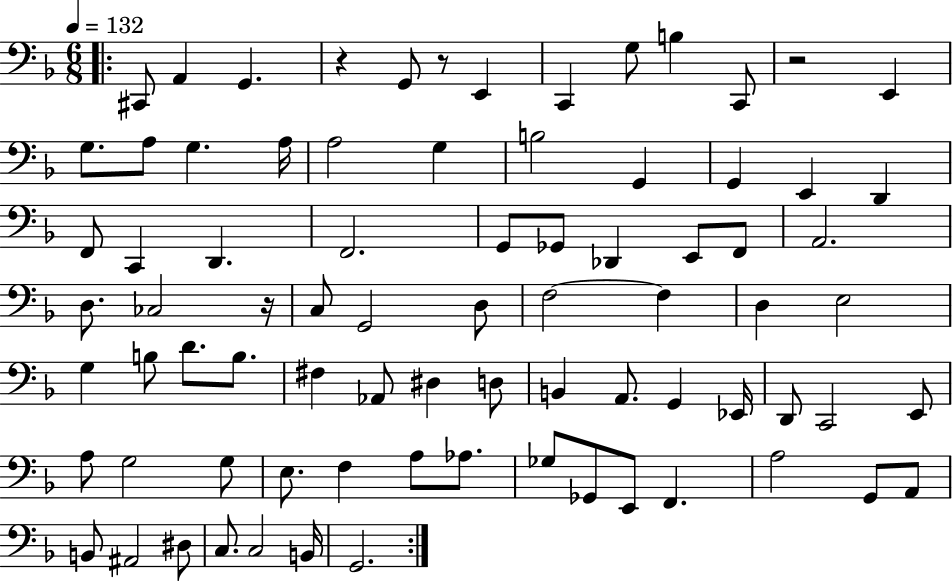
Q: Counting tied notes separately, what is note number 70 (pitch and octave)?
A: B2